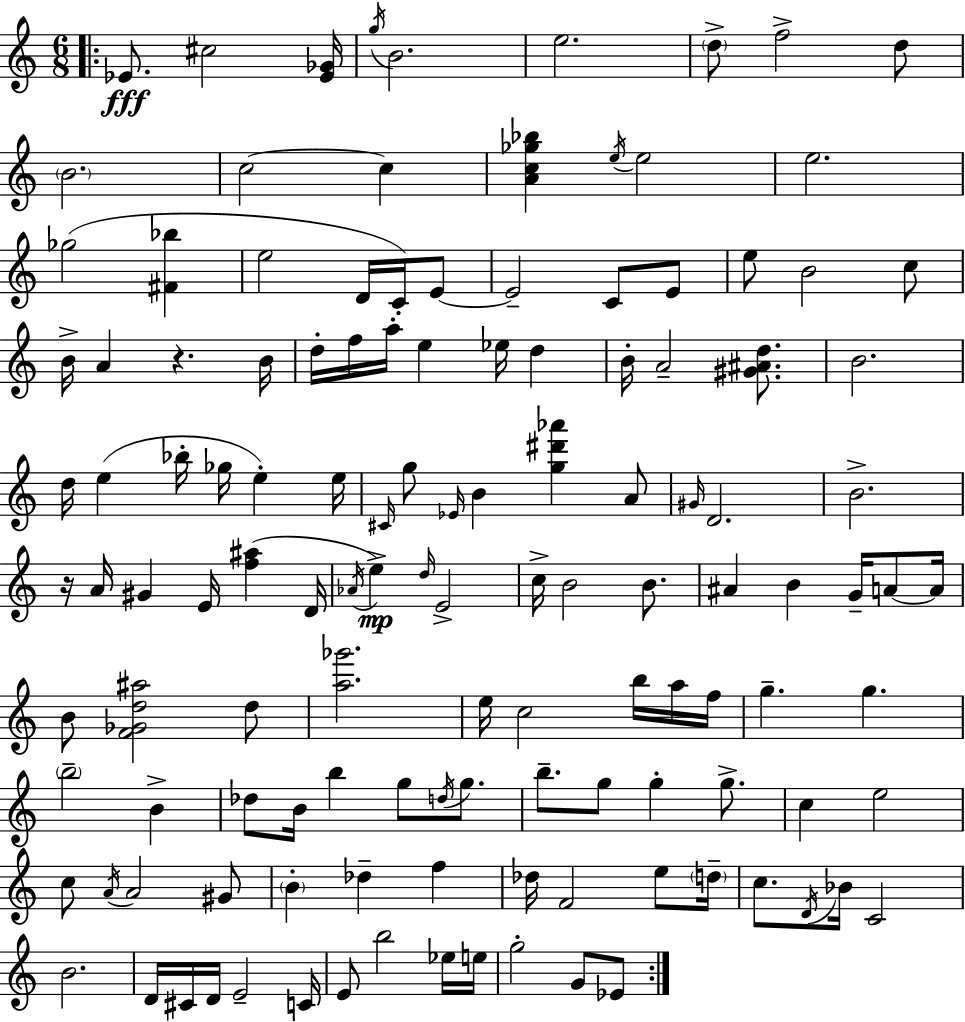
{
  \clef treble
  \numericTimeSignature
  \time 6/8
  \key a \minor
  \repeat volta 2 { \bar ".|:" ees'8.\fff cis''2 <ees' ges'>16 | \acciaccatura { g''16 } b'2. | e''2. | \parenthesize d''8-> f''2-> d''8 | \break \parenthesize b'2. | c''2~ c''4 | <a' c'' ges'' bes''>4 \acciaccatura { e''16 } e''2 | e''2. | \break ges''2( <fis' bes''>4 | e''2 d'16 c'16-.) e'8~ | e'2-- c'8 e'8 | e''8 b'2 c''8 | \break b'16-> a'4 r4. b'16 | d''16-. f''16 a''16-. e''4 ees''16 d''4 | b'16-. a'2-- <gis' ais' d''>8. | b'2. | \break d''16 e''4( bes''16-. ges''16 e''4-.) e''16 | \grace { cis'16 } g''8 \grace { ees'16 } b'4 <g'' dis''' aes'''>4 a'8 | \grace { gis'16 } d'2. | b'2.-> | \break r16 a'16 gis'4 e'16 <f'' ais''>4( d'16 | \acciaccatura { aes'16 }) e''4->\mp \grace { d''16 } e'2-> | c''16-> b'2 b'8. | ais'4 b'4 g'16-- a'8~ a'16 | \break b'8 <f' ges' d'' ais''>2 d''8 | <a'' ges'''>2. | e''16 c''2 b''16 a''16 f''16 | g''4.-- g''4. | \break \parenthesize b''2-- b'4-> | des''8 b'16 b''4 g''8 \acciaccatura { d''16 } g''8. | b''8.-- g''8 g''4-. g''8.-> | c''4 e''2 | \break c''8 \acciaccatura { a'16 } a'2 gis'8 | \parenthesize b'4-. des''4-- f''4 | des''16 f'2 e''8 \parenthesize d''16-- | c''8. \acciaccatura { d'16 } bes'16 c'2 | \break b'2. | d'16 cis'16 d'16 e'2-- c'16 | e'8 b''2 ees''16 e''16 | g''2-. g'8 ees'8 | \break }
}